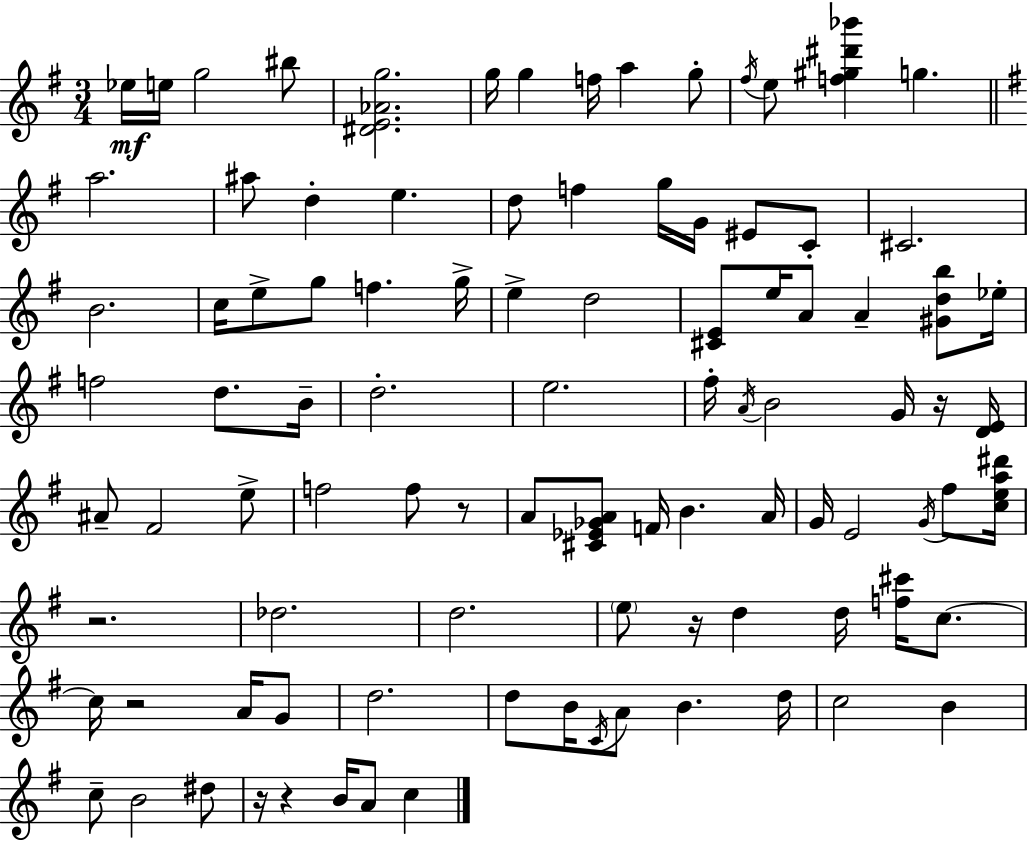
{
  \clef treble
  \numericTimeSignature
  \time 3/4
  \key e \minor
  ees''16\mf e''16 g''2 bis''8 | <dis' e' aes' g''>2. | g''16 g''4 f''16 a''4 g''8-. | \acciaccatura { fis''16 } e''8 <f'' gis'' dis''' bes'''>4 g''4. | \break \bar "||" \break \key e \minor a''2. | ais''8 d''4-. e''4. | d''8 f''4 g''16 g'16 eis'8 c'8-. | cis'2. | \break b'2. | c''16 e''8-> g''8 f''4. g''16-> | e''4-> d''2 | <cis' e'>8 e''16 a'8 a'4-- <gis' d'' b''>8 ees''16-. | \break f''2 d''8. b'16-- | d''2.-. | e''2. | fis''16-. \acciaccatura { a'16 } b'2 g'16 r16 <d' e'>16 | \break ais'8-- fis'2 e''8-> | f''2 f''8 r8 | a'8 <cis' ees' ges' a'>8 f'16 b'4. a'16 | g'16 e'2 \acciaccatura { g'16 } fis''8 <c'' e'' a'' dis'''>16 | \break r2. | des''2. | d''2. | \parenthesize e''8 r16 d''4 d''16 <f'' cis'''>16 c''8.~ | \break c''16 r2 a'16 g'8 | d''2. | d''8 b'16 \acciaccatura { c'16 } a'8 b'4. d''16 | c''2 b'4 | \break c''8-- b'2 dis''8 | r16 r4 b'16 a'8 c''4 | \bar "|."
}